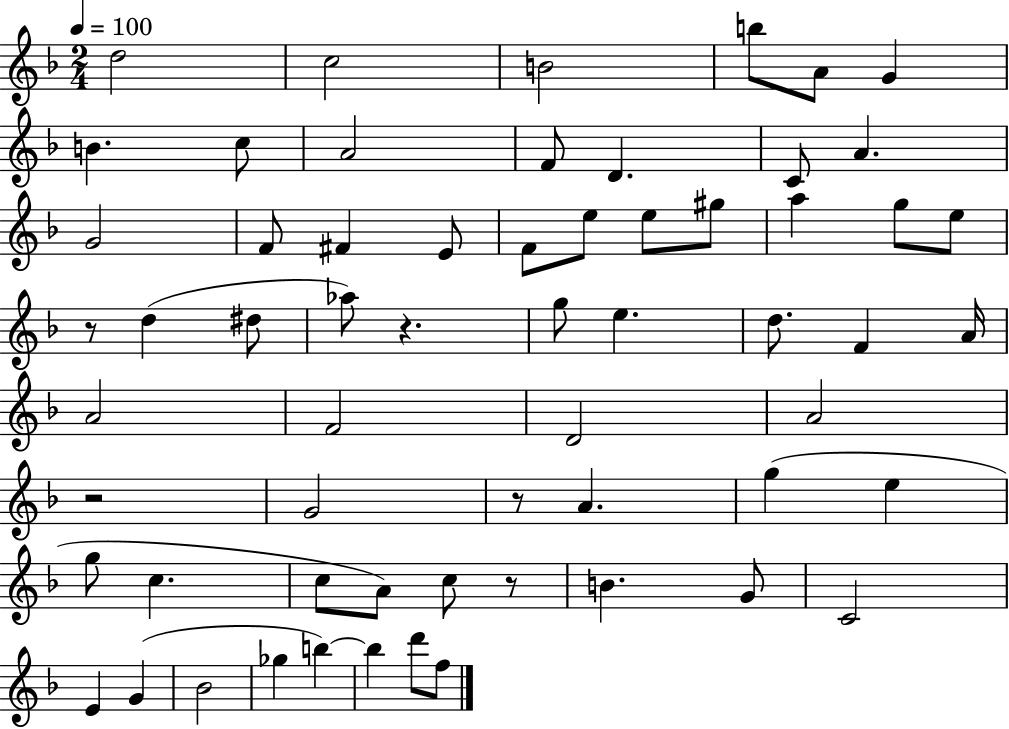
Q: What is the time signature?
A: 2/4